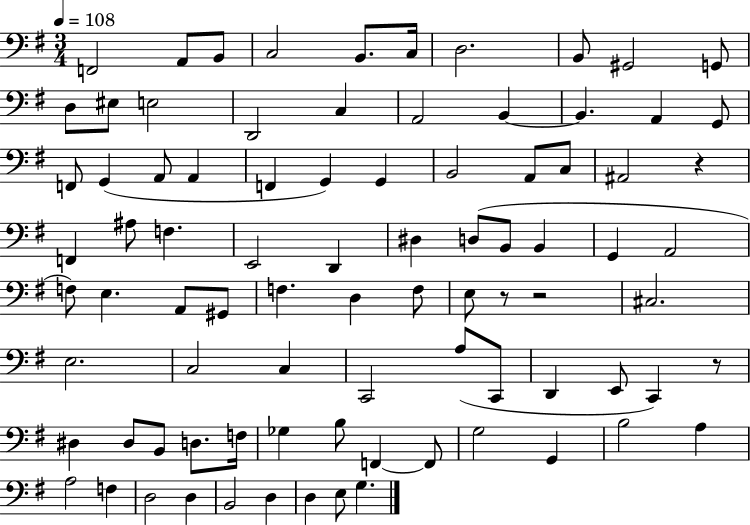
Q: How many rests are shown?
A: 4